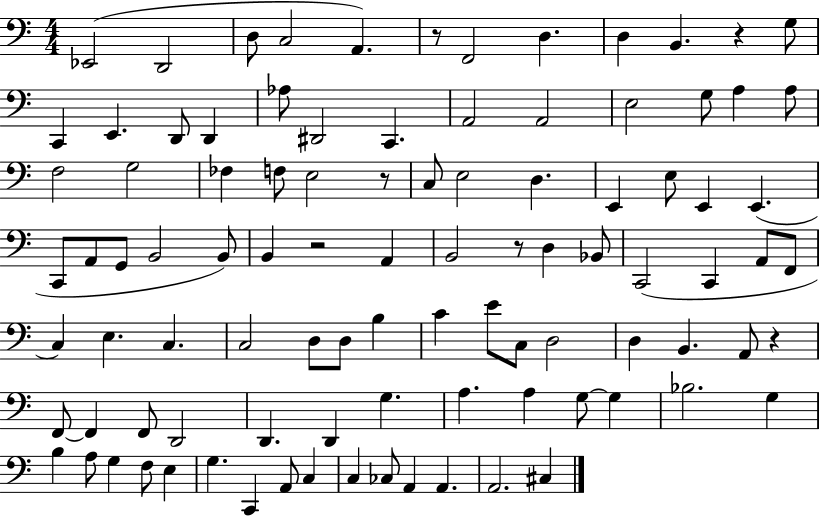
{
  \clef bass
  \numericTimeSignature
  \time 4/4
  \key c \major
  ees,2( d,2 | d8 c2 a,4.) | r8 f,2 d4. | d4 b,4. r4 g8 | \break c,4 e,4. d,8 d,4 | aes8 dis,2 c,4. | a,2 a,2 | e2 g8 a4 a8 | \break f2 g2 | fes4 f8 e2 r8 | c8 e2 d4. | e,4 e8 e,4 e,4.( | \break c,8 a,8 g,8 b,2 b,8) | b,4 r2 a,4 | b,2 r8 d4 bes,8 | c,2( c,4 a,8 f,8 | \break c4) e4. c4. | c2 d8 d8 b4 | c'4 e'8 c8 d2 | d4 b,4. a,8 r4 | \break f,8~ f,4 f,8 d,2 | d,4. d,4 g4. | a4. a4 g8~ g4 | bes2. g4 | \break b4 a8 g4 f8 e4 | g4. c,4 a,8 c4 | c4 ces8 a,4 a,4. | a,2. cis4 | \break \bar "|."
}